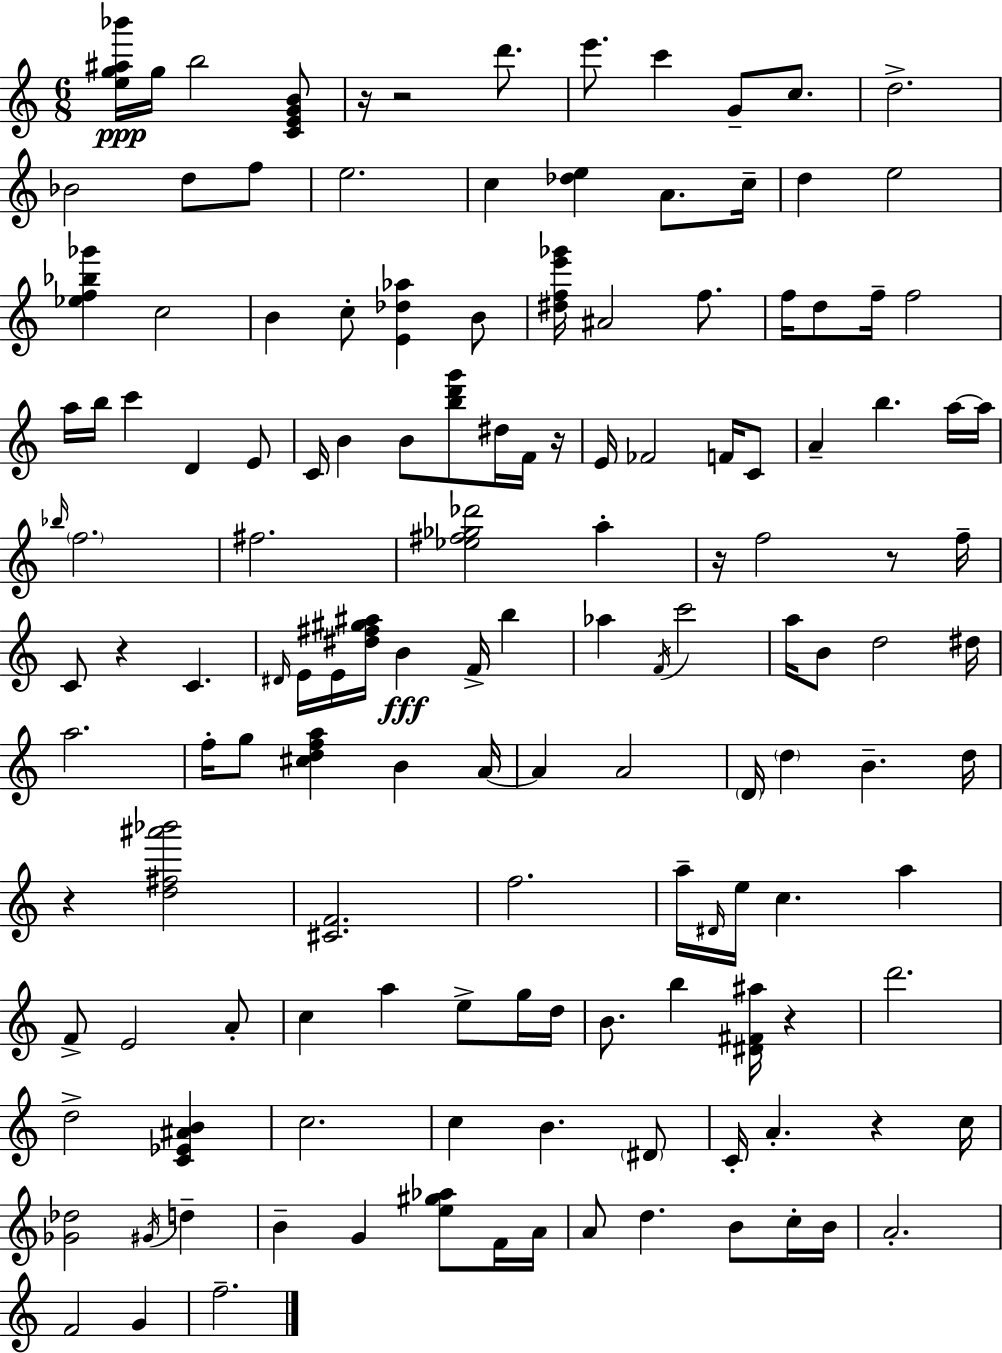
{
  \clef treble
  \numericTimeSignature
  \time 6/8
  \key c \major
  <e'' g'' ais'' bes'''>16\ppp g''16 b''2 <c' e' g' b'>8 | r16 r2 d'''8. | e'''8. c'''4 g'8-- c''8. | d''2.-> | \break bes'2 d''8 f''8 | e''2. | c''4 <des'' e''>4 a'8. c''16-- | d''4 e''2 | \break <ees'' f'' bes'' ges'''>4 c''2 | b'4 c''8-. <e' des'' aes''>4 b'8 | <dis'' f'' e''' ges'''>16 ais'2 f''8. | f''16 d''8 f''16-- f''2 | \break a''16 b''16 c'''4 d'4 e'8 | c'16 b'4 b'8 <b'' d''' g'''>8 dis''16 f'16 r16 | e'16 fes'2 f'16 c'8 | a'4-- b''4. a''16~ a''16 | \break \grace { bes''16 } \parenthesize f''2. | fis''2. | <ees'' fis'' ges'' des'''>2 a''4-. | r16 f''2 r8 f''16-- | \break c'8 r4 c'4. | \grace { dis'16 } e'16 e'16 <dis'' fis'' gis'' ais''>16 b'4\fff f'16-> b''4 | aes''4 \acciaccatura { f'16 } c'''2 | a''16 b'8 d''2 dis''16 | \break a''2. | f''16-. g''8 <cis'' d'' f'' a''>4 b'4 a'16~ | a'4 a'2 | \parenthesize d'16 \parenthesize d''4 b'4.-- d''16 | \break r4 <d'' fis'' ais''' bes'''>2 | <cis' f'>2. | f''2. | a''16-- \grace { dis'16 } e''16 c''4. a''4 | \break f'8-> e'2 a'8-. | c''4 a''4 e''8-> g''16 d''16 | b'8. b''4 <dis' fis' ais''>16 r4 | d'''2. | \break d''2-> <c' ees' ais' b'>4 | c''2. | c''4 b'4. \parenthesize dis'8 | c'16-. a'4.-. r4 c''16 | \break <ges' des''>2 \acciaccatura { gis'16 } d''4-- | b'4-- g'4 <e'' gis'' aes''>8 f'16 a'16 | a'8 d''4. b'8 c''16-. b'16 | a'2.-. | \break f'2 g'4 | f''2.-- | \bar "|."
}